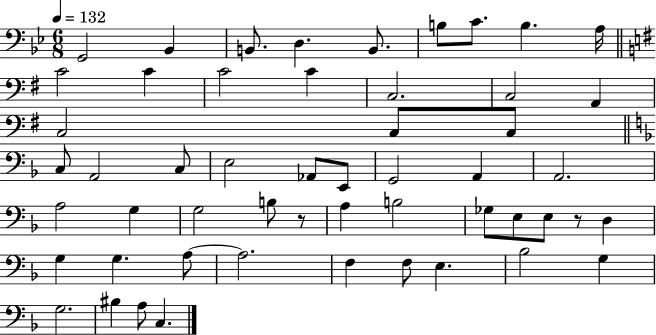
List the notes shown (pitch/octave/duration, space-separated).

G2/h Bb2/q B2/e. D3/q. B2/e. B3/e C4/e. B3/q. A3/s C4/h C4/q C4/h C4/q C3/h. C3/h A2/q C3/h C3/e C3/e C3/e A2/h C3/e E3/h Ab2/e E2/e G2/h A2/q A2/h. A3/h G3/q G3/h B3/e R/e A3/q B3/h Gb3/e E3/e E3/e R/e D3/q G3/q G3/q. A3/e A3/h. F3/q F3/e E3/q. Bb3/h G3/q G3/h. B#3/q A3/e C3/q.